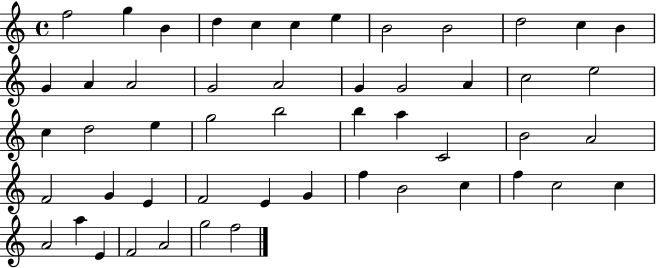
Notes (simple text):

F5/h G5/q B4/q D5/q C5/q C5/q E5/q B4/h B4/h D5/h C5/q B4/q G4/q A4/q A4/h G4/h A4/h G4/q G4/h A4/q C5/h E5/h C5/q D5/h E5/q G5/h B5/h B5/q A5/q C4/h B4/h A4/h F4/h G4/q E4/q F4/h E4/q G4/q F5/q B4/h C5/q F5/q C5/h C5/q A4/h A5/q E4/q F4/h A4/h G5/h F5/h